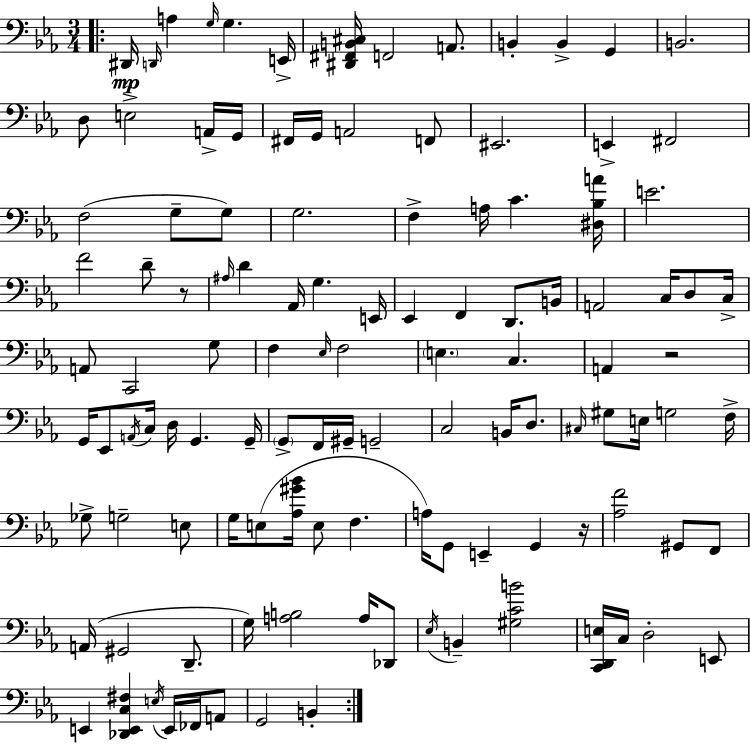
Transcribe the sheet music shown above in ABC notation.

X:1
T:
M:3/4
L:1/8
K:Cm clef=bass
|: !mp!^D,,/2 {=D,,/2} =A,2 {G,/2} G,3 !accent!=E,,/2 | [^D,,^F,,=B,,^C,]/2 =F,,4 =A,,3/2 | .=B,,2 !accent!=B,,2 G,,2 | =B,,6 |
D, !accent!=E,4 !accent!=A,,/2 G,,/2 | ^F,,/2 G,,/2 =A,,4 =F,, | ^E,,6 | !accent!=E,,2 ^F,,4 |
(F,4 !tenuto!G, G,) | G,6 | !accent!F,2 =A,/2 C3 [^D,B,=A]/2 | =E6 |
F4 !tenuto!D z | {^A,/2} D2 _A,,/2 G,3 =E,,/2 | E,,2 F,,2 D,,3/2 =B,,/2 | =A,,4 C,/2 D, !accent!C,/2 |
=A,, C,,4 G, | F,2 {E,/2} F,4 | =E,3 C,3 | =A,,2 z4 |
G,,/2 E,, {/=A,,/2} C,/2 D,/2 G,,3 !tenuto!G,,/2 | !accent!G,, F,,/2 !tenuto!^G,,/2 !tenuto!=G,,4 | C,4 =B,,/2 D,3/2 | {^C,/2} ^G, =E,/2 =G,4 !accent!F,/2 |
!accent!_G, !tenuto!=G,4 =E, | G,/2 (=E, [A,^GB]/2 =E, F,3 | =A,/2) G,, !tenuto!=E,,2 G,,2 z/2 | [A,F]4 ^G,, F,, |
(=A,,/2 ^G,,4 !tenuto!D,,3/2 | G,/2) [=A,=B,]4 =A,/2 _D,, | {/E,/2} !tenuto!=B,,2 [^G,C=B]4 | [C,,D,,=E,]/2 C,/2 .D,4 =E,, |
=E,,2 [_D,,=E,,C,^F,]2 {/=E,/2} =E,,/2 _F,,/2 =A,, | G,,4 .=B,,2 :|